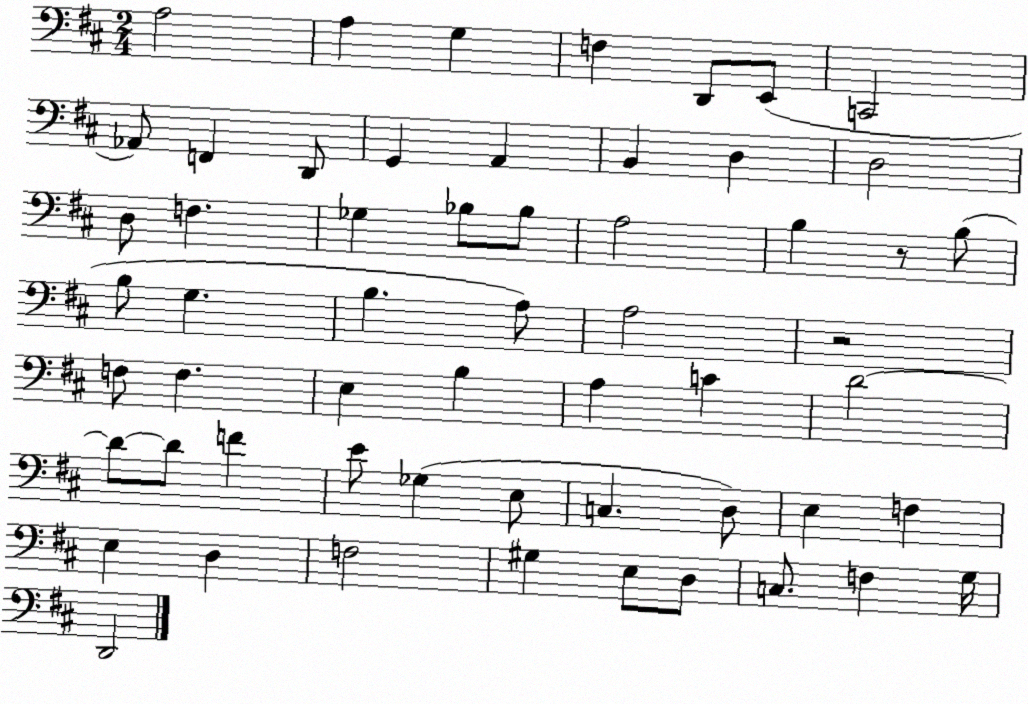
X:1
T:
M:2/4
L:1/8
K:D clef=bass
A,4 | A,2 G,2 | =F,2 D,, (E,, | =C,,4 |
_A,,) =F,,2 D,, | G,,2 A,,2 | B,,2 D,2 | D,4 |
D, =F,3 | _G,2 _B, _B, | A,4 | B,2 z (B, |
B, G,3 | B,3 A,) | A,4 | z4 |
=F, =F,3 | E,2 B,2 | A,2 =C2 | D4- |
D- D =F2 | E (_G,2 E, | =C,3 D,) | E,2 =F,2 |
E,2 D,2 | =F,4 | ^G,2 E, D, | =C,3/2 =F,2 G,/2 |
D,,4 |]